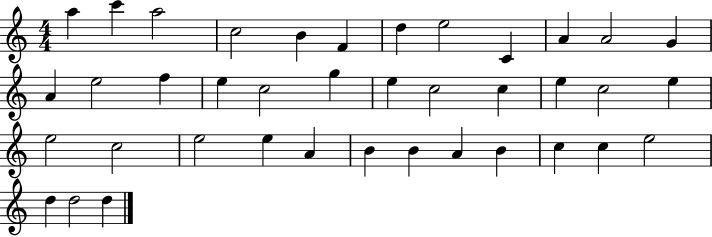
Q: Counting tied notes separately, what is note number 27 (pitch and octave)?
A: E5